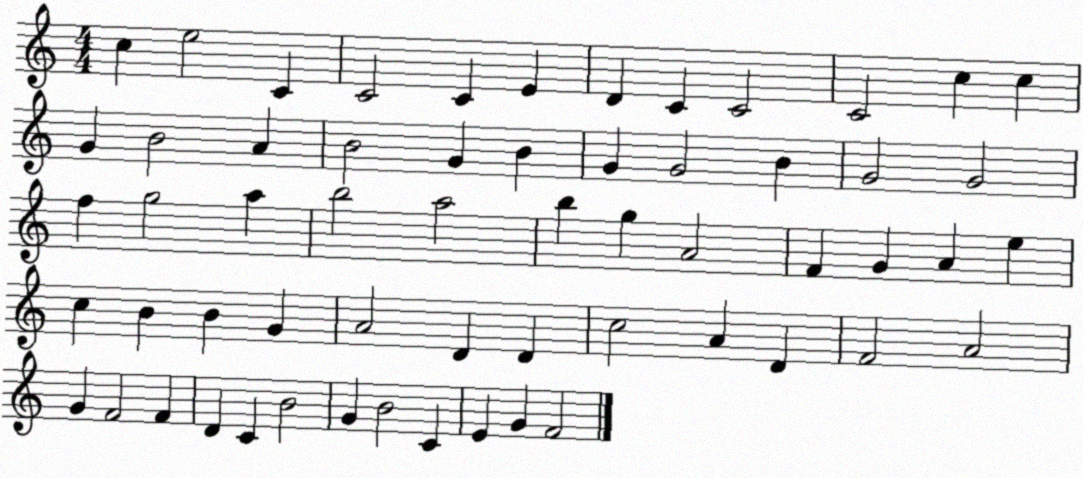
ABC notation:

X:1
T:
M:4/4
L:1/8
K:C
c2 e4 C2 | C4 C2 E2 | D2 C2 C4 | C4 c2 c2 |
G2 B4 A2 | B4 G2 B2 | G2 G4 B2 | G4 G4 |
f2 g4 a2 | b4 a4 | b2 g2 A4 | F2 G2 A2 e2 |
c2 B2 B2 G2 | A4 D2 D2 | c4 A2 D2 | F4 A4 |
G2 F4 F2 | D2 C2 B4 | G2 B4 C2 | E2 G2 F4 |]